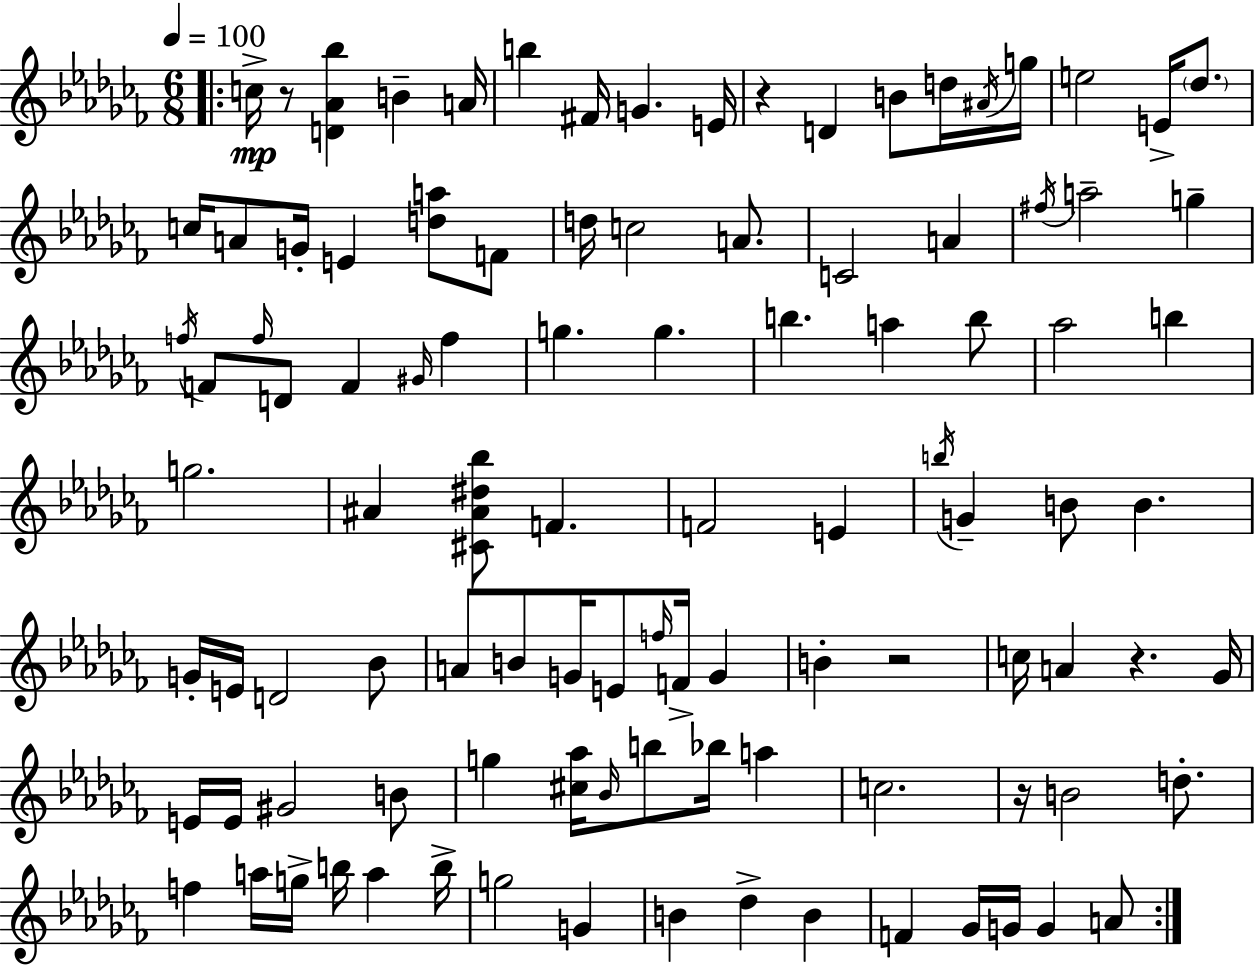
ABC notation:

X:1
T:
M:6/8
L:1/8
Q:1/4=100
K:Abm
|: !mp!!accent!=c/2 z [=DAb]2 !tenuto!=B2 =A/2 | =b2 ^F/2 =G3 =E/2 | z2 =D2 =B =d/2 {/^A/2} =g/2 | =e4 !accent!=E/2 d3/2 |
=c/2 =A .=G/2 =E2 [=d=a] =F | =d/2 =c4 =A3/2 | =C4 =A2 | {/^f/2} !tenuto!=a4 !tenuto!=g2 |
{/=f/2} =F {=f/2} =D =F2 {^G/2} =f2 | =g3 =g3 | =b3 =a2 =b | a4 =b2 |
=g6 | ^A2 [^C^A^db] =F3 | =F4 =E2 | {/=b/2} !tenuto!=G2 =B =B3 |
.=G/2 =E/2 =D4 B | =A =B =G/2 =E {=f/2} !accent!=F/2 =G2 | .=B2 z4 | =c/2 =A2 z3 G/2 |
=E/2 =E/2 ^G4 =B | =g2 [^ca]/2 {B/2} =b _b/2 =a2 | =c6 | z/2 =B4 .=d3/2 |
=f2 =a/2 !accent!=g/2 =b/2 =a2 !accent!=b/2 | =g4 =G2 | =B2 !accent!d2 =B2 | =F2 G/2 =G/2 =G2 =A :|